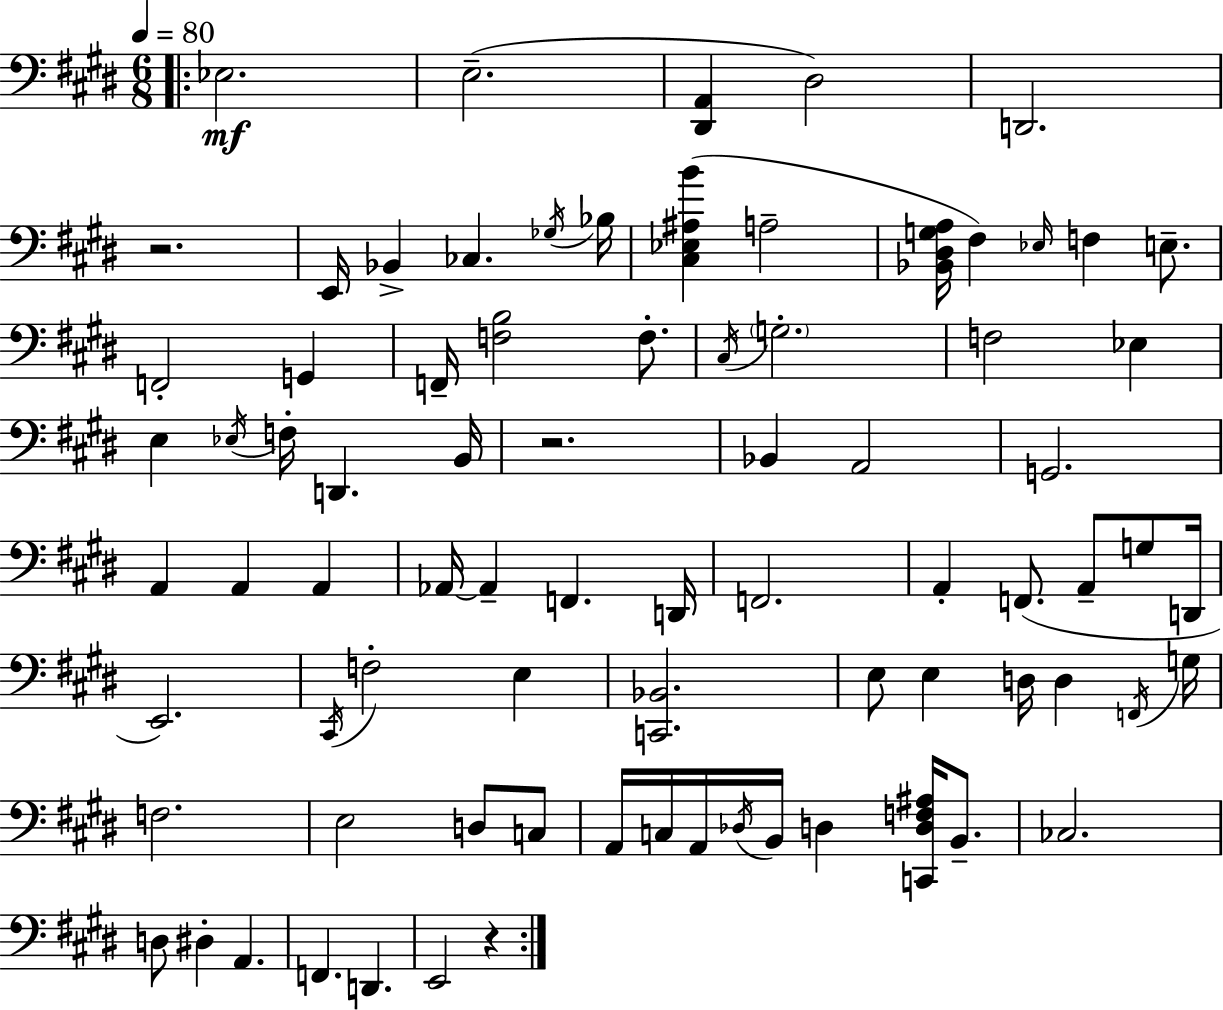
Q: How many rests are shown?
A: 3